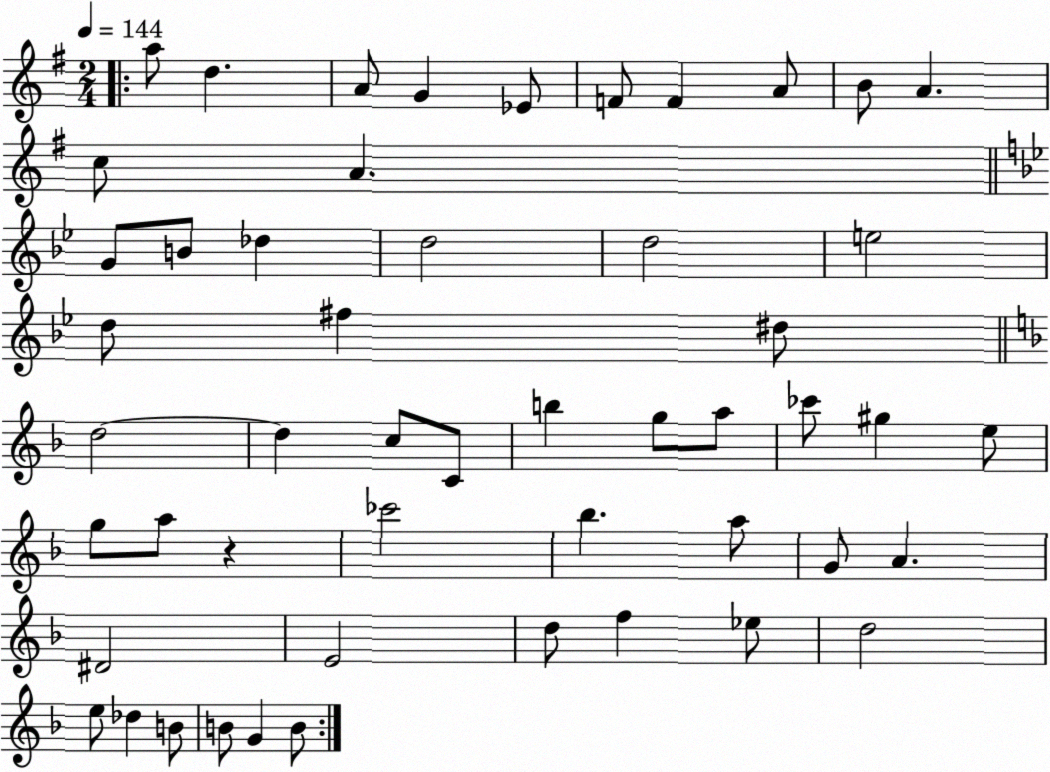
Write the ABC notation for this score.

X:1
T:
M:2/4
L:1/8
Q:1/4=144
K:G
|: a d3 | A G2 _E | =F =F2 A | B A3 |
c A3 ||
K:Gm
G =B _d2 | d4 | d4 | =e4 |
d ^f2 ^d ||
K:Dm
d4- | d2 c C | =b2 g a | _c' ^g2 e |
g a z2 | _c'4 | b3 a | G A3 |
^D4 | E4 | d f2 _e | d4 |
e _d2 =B | =B G2 =B :|